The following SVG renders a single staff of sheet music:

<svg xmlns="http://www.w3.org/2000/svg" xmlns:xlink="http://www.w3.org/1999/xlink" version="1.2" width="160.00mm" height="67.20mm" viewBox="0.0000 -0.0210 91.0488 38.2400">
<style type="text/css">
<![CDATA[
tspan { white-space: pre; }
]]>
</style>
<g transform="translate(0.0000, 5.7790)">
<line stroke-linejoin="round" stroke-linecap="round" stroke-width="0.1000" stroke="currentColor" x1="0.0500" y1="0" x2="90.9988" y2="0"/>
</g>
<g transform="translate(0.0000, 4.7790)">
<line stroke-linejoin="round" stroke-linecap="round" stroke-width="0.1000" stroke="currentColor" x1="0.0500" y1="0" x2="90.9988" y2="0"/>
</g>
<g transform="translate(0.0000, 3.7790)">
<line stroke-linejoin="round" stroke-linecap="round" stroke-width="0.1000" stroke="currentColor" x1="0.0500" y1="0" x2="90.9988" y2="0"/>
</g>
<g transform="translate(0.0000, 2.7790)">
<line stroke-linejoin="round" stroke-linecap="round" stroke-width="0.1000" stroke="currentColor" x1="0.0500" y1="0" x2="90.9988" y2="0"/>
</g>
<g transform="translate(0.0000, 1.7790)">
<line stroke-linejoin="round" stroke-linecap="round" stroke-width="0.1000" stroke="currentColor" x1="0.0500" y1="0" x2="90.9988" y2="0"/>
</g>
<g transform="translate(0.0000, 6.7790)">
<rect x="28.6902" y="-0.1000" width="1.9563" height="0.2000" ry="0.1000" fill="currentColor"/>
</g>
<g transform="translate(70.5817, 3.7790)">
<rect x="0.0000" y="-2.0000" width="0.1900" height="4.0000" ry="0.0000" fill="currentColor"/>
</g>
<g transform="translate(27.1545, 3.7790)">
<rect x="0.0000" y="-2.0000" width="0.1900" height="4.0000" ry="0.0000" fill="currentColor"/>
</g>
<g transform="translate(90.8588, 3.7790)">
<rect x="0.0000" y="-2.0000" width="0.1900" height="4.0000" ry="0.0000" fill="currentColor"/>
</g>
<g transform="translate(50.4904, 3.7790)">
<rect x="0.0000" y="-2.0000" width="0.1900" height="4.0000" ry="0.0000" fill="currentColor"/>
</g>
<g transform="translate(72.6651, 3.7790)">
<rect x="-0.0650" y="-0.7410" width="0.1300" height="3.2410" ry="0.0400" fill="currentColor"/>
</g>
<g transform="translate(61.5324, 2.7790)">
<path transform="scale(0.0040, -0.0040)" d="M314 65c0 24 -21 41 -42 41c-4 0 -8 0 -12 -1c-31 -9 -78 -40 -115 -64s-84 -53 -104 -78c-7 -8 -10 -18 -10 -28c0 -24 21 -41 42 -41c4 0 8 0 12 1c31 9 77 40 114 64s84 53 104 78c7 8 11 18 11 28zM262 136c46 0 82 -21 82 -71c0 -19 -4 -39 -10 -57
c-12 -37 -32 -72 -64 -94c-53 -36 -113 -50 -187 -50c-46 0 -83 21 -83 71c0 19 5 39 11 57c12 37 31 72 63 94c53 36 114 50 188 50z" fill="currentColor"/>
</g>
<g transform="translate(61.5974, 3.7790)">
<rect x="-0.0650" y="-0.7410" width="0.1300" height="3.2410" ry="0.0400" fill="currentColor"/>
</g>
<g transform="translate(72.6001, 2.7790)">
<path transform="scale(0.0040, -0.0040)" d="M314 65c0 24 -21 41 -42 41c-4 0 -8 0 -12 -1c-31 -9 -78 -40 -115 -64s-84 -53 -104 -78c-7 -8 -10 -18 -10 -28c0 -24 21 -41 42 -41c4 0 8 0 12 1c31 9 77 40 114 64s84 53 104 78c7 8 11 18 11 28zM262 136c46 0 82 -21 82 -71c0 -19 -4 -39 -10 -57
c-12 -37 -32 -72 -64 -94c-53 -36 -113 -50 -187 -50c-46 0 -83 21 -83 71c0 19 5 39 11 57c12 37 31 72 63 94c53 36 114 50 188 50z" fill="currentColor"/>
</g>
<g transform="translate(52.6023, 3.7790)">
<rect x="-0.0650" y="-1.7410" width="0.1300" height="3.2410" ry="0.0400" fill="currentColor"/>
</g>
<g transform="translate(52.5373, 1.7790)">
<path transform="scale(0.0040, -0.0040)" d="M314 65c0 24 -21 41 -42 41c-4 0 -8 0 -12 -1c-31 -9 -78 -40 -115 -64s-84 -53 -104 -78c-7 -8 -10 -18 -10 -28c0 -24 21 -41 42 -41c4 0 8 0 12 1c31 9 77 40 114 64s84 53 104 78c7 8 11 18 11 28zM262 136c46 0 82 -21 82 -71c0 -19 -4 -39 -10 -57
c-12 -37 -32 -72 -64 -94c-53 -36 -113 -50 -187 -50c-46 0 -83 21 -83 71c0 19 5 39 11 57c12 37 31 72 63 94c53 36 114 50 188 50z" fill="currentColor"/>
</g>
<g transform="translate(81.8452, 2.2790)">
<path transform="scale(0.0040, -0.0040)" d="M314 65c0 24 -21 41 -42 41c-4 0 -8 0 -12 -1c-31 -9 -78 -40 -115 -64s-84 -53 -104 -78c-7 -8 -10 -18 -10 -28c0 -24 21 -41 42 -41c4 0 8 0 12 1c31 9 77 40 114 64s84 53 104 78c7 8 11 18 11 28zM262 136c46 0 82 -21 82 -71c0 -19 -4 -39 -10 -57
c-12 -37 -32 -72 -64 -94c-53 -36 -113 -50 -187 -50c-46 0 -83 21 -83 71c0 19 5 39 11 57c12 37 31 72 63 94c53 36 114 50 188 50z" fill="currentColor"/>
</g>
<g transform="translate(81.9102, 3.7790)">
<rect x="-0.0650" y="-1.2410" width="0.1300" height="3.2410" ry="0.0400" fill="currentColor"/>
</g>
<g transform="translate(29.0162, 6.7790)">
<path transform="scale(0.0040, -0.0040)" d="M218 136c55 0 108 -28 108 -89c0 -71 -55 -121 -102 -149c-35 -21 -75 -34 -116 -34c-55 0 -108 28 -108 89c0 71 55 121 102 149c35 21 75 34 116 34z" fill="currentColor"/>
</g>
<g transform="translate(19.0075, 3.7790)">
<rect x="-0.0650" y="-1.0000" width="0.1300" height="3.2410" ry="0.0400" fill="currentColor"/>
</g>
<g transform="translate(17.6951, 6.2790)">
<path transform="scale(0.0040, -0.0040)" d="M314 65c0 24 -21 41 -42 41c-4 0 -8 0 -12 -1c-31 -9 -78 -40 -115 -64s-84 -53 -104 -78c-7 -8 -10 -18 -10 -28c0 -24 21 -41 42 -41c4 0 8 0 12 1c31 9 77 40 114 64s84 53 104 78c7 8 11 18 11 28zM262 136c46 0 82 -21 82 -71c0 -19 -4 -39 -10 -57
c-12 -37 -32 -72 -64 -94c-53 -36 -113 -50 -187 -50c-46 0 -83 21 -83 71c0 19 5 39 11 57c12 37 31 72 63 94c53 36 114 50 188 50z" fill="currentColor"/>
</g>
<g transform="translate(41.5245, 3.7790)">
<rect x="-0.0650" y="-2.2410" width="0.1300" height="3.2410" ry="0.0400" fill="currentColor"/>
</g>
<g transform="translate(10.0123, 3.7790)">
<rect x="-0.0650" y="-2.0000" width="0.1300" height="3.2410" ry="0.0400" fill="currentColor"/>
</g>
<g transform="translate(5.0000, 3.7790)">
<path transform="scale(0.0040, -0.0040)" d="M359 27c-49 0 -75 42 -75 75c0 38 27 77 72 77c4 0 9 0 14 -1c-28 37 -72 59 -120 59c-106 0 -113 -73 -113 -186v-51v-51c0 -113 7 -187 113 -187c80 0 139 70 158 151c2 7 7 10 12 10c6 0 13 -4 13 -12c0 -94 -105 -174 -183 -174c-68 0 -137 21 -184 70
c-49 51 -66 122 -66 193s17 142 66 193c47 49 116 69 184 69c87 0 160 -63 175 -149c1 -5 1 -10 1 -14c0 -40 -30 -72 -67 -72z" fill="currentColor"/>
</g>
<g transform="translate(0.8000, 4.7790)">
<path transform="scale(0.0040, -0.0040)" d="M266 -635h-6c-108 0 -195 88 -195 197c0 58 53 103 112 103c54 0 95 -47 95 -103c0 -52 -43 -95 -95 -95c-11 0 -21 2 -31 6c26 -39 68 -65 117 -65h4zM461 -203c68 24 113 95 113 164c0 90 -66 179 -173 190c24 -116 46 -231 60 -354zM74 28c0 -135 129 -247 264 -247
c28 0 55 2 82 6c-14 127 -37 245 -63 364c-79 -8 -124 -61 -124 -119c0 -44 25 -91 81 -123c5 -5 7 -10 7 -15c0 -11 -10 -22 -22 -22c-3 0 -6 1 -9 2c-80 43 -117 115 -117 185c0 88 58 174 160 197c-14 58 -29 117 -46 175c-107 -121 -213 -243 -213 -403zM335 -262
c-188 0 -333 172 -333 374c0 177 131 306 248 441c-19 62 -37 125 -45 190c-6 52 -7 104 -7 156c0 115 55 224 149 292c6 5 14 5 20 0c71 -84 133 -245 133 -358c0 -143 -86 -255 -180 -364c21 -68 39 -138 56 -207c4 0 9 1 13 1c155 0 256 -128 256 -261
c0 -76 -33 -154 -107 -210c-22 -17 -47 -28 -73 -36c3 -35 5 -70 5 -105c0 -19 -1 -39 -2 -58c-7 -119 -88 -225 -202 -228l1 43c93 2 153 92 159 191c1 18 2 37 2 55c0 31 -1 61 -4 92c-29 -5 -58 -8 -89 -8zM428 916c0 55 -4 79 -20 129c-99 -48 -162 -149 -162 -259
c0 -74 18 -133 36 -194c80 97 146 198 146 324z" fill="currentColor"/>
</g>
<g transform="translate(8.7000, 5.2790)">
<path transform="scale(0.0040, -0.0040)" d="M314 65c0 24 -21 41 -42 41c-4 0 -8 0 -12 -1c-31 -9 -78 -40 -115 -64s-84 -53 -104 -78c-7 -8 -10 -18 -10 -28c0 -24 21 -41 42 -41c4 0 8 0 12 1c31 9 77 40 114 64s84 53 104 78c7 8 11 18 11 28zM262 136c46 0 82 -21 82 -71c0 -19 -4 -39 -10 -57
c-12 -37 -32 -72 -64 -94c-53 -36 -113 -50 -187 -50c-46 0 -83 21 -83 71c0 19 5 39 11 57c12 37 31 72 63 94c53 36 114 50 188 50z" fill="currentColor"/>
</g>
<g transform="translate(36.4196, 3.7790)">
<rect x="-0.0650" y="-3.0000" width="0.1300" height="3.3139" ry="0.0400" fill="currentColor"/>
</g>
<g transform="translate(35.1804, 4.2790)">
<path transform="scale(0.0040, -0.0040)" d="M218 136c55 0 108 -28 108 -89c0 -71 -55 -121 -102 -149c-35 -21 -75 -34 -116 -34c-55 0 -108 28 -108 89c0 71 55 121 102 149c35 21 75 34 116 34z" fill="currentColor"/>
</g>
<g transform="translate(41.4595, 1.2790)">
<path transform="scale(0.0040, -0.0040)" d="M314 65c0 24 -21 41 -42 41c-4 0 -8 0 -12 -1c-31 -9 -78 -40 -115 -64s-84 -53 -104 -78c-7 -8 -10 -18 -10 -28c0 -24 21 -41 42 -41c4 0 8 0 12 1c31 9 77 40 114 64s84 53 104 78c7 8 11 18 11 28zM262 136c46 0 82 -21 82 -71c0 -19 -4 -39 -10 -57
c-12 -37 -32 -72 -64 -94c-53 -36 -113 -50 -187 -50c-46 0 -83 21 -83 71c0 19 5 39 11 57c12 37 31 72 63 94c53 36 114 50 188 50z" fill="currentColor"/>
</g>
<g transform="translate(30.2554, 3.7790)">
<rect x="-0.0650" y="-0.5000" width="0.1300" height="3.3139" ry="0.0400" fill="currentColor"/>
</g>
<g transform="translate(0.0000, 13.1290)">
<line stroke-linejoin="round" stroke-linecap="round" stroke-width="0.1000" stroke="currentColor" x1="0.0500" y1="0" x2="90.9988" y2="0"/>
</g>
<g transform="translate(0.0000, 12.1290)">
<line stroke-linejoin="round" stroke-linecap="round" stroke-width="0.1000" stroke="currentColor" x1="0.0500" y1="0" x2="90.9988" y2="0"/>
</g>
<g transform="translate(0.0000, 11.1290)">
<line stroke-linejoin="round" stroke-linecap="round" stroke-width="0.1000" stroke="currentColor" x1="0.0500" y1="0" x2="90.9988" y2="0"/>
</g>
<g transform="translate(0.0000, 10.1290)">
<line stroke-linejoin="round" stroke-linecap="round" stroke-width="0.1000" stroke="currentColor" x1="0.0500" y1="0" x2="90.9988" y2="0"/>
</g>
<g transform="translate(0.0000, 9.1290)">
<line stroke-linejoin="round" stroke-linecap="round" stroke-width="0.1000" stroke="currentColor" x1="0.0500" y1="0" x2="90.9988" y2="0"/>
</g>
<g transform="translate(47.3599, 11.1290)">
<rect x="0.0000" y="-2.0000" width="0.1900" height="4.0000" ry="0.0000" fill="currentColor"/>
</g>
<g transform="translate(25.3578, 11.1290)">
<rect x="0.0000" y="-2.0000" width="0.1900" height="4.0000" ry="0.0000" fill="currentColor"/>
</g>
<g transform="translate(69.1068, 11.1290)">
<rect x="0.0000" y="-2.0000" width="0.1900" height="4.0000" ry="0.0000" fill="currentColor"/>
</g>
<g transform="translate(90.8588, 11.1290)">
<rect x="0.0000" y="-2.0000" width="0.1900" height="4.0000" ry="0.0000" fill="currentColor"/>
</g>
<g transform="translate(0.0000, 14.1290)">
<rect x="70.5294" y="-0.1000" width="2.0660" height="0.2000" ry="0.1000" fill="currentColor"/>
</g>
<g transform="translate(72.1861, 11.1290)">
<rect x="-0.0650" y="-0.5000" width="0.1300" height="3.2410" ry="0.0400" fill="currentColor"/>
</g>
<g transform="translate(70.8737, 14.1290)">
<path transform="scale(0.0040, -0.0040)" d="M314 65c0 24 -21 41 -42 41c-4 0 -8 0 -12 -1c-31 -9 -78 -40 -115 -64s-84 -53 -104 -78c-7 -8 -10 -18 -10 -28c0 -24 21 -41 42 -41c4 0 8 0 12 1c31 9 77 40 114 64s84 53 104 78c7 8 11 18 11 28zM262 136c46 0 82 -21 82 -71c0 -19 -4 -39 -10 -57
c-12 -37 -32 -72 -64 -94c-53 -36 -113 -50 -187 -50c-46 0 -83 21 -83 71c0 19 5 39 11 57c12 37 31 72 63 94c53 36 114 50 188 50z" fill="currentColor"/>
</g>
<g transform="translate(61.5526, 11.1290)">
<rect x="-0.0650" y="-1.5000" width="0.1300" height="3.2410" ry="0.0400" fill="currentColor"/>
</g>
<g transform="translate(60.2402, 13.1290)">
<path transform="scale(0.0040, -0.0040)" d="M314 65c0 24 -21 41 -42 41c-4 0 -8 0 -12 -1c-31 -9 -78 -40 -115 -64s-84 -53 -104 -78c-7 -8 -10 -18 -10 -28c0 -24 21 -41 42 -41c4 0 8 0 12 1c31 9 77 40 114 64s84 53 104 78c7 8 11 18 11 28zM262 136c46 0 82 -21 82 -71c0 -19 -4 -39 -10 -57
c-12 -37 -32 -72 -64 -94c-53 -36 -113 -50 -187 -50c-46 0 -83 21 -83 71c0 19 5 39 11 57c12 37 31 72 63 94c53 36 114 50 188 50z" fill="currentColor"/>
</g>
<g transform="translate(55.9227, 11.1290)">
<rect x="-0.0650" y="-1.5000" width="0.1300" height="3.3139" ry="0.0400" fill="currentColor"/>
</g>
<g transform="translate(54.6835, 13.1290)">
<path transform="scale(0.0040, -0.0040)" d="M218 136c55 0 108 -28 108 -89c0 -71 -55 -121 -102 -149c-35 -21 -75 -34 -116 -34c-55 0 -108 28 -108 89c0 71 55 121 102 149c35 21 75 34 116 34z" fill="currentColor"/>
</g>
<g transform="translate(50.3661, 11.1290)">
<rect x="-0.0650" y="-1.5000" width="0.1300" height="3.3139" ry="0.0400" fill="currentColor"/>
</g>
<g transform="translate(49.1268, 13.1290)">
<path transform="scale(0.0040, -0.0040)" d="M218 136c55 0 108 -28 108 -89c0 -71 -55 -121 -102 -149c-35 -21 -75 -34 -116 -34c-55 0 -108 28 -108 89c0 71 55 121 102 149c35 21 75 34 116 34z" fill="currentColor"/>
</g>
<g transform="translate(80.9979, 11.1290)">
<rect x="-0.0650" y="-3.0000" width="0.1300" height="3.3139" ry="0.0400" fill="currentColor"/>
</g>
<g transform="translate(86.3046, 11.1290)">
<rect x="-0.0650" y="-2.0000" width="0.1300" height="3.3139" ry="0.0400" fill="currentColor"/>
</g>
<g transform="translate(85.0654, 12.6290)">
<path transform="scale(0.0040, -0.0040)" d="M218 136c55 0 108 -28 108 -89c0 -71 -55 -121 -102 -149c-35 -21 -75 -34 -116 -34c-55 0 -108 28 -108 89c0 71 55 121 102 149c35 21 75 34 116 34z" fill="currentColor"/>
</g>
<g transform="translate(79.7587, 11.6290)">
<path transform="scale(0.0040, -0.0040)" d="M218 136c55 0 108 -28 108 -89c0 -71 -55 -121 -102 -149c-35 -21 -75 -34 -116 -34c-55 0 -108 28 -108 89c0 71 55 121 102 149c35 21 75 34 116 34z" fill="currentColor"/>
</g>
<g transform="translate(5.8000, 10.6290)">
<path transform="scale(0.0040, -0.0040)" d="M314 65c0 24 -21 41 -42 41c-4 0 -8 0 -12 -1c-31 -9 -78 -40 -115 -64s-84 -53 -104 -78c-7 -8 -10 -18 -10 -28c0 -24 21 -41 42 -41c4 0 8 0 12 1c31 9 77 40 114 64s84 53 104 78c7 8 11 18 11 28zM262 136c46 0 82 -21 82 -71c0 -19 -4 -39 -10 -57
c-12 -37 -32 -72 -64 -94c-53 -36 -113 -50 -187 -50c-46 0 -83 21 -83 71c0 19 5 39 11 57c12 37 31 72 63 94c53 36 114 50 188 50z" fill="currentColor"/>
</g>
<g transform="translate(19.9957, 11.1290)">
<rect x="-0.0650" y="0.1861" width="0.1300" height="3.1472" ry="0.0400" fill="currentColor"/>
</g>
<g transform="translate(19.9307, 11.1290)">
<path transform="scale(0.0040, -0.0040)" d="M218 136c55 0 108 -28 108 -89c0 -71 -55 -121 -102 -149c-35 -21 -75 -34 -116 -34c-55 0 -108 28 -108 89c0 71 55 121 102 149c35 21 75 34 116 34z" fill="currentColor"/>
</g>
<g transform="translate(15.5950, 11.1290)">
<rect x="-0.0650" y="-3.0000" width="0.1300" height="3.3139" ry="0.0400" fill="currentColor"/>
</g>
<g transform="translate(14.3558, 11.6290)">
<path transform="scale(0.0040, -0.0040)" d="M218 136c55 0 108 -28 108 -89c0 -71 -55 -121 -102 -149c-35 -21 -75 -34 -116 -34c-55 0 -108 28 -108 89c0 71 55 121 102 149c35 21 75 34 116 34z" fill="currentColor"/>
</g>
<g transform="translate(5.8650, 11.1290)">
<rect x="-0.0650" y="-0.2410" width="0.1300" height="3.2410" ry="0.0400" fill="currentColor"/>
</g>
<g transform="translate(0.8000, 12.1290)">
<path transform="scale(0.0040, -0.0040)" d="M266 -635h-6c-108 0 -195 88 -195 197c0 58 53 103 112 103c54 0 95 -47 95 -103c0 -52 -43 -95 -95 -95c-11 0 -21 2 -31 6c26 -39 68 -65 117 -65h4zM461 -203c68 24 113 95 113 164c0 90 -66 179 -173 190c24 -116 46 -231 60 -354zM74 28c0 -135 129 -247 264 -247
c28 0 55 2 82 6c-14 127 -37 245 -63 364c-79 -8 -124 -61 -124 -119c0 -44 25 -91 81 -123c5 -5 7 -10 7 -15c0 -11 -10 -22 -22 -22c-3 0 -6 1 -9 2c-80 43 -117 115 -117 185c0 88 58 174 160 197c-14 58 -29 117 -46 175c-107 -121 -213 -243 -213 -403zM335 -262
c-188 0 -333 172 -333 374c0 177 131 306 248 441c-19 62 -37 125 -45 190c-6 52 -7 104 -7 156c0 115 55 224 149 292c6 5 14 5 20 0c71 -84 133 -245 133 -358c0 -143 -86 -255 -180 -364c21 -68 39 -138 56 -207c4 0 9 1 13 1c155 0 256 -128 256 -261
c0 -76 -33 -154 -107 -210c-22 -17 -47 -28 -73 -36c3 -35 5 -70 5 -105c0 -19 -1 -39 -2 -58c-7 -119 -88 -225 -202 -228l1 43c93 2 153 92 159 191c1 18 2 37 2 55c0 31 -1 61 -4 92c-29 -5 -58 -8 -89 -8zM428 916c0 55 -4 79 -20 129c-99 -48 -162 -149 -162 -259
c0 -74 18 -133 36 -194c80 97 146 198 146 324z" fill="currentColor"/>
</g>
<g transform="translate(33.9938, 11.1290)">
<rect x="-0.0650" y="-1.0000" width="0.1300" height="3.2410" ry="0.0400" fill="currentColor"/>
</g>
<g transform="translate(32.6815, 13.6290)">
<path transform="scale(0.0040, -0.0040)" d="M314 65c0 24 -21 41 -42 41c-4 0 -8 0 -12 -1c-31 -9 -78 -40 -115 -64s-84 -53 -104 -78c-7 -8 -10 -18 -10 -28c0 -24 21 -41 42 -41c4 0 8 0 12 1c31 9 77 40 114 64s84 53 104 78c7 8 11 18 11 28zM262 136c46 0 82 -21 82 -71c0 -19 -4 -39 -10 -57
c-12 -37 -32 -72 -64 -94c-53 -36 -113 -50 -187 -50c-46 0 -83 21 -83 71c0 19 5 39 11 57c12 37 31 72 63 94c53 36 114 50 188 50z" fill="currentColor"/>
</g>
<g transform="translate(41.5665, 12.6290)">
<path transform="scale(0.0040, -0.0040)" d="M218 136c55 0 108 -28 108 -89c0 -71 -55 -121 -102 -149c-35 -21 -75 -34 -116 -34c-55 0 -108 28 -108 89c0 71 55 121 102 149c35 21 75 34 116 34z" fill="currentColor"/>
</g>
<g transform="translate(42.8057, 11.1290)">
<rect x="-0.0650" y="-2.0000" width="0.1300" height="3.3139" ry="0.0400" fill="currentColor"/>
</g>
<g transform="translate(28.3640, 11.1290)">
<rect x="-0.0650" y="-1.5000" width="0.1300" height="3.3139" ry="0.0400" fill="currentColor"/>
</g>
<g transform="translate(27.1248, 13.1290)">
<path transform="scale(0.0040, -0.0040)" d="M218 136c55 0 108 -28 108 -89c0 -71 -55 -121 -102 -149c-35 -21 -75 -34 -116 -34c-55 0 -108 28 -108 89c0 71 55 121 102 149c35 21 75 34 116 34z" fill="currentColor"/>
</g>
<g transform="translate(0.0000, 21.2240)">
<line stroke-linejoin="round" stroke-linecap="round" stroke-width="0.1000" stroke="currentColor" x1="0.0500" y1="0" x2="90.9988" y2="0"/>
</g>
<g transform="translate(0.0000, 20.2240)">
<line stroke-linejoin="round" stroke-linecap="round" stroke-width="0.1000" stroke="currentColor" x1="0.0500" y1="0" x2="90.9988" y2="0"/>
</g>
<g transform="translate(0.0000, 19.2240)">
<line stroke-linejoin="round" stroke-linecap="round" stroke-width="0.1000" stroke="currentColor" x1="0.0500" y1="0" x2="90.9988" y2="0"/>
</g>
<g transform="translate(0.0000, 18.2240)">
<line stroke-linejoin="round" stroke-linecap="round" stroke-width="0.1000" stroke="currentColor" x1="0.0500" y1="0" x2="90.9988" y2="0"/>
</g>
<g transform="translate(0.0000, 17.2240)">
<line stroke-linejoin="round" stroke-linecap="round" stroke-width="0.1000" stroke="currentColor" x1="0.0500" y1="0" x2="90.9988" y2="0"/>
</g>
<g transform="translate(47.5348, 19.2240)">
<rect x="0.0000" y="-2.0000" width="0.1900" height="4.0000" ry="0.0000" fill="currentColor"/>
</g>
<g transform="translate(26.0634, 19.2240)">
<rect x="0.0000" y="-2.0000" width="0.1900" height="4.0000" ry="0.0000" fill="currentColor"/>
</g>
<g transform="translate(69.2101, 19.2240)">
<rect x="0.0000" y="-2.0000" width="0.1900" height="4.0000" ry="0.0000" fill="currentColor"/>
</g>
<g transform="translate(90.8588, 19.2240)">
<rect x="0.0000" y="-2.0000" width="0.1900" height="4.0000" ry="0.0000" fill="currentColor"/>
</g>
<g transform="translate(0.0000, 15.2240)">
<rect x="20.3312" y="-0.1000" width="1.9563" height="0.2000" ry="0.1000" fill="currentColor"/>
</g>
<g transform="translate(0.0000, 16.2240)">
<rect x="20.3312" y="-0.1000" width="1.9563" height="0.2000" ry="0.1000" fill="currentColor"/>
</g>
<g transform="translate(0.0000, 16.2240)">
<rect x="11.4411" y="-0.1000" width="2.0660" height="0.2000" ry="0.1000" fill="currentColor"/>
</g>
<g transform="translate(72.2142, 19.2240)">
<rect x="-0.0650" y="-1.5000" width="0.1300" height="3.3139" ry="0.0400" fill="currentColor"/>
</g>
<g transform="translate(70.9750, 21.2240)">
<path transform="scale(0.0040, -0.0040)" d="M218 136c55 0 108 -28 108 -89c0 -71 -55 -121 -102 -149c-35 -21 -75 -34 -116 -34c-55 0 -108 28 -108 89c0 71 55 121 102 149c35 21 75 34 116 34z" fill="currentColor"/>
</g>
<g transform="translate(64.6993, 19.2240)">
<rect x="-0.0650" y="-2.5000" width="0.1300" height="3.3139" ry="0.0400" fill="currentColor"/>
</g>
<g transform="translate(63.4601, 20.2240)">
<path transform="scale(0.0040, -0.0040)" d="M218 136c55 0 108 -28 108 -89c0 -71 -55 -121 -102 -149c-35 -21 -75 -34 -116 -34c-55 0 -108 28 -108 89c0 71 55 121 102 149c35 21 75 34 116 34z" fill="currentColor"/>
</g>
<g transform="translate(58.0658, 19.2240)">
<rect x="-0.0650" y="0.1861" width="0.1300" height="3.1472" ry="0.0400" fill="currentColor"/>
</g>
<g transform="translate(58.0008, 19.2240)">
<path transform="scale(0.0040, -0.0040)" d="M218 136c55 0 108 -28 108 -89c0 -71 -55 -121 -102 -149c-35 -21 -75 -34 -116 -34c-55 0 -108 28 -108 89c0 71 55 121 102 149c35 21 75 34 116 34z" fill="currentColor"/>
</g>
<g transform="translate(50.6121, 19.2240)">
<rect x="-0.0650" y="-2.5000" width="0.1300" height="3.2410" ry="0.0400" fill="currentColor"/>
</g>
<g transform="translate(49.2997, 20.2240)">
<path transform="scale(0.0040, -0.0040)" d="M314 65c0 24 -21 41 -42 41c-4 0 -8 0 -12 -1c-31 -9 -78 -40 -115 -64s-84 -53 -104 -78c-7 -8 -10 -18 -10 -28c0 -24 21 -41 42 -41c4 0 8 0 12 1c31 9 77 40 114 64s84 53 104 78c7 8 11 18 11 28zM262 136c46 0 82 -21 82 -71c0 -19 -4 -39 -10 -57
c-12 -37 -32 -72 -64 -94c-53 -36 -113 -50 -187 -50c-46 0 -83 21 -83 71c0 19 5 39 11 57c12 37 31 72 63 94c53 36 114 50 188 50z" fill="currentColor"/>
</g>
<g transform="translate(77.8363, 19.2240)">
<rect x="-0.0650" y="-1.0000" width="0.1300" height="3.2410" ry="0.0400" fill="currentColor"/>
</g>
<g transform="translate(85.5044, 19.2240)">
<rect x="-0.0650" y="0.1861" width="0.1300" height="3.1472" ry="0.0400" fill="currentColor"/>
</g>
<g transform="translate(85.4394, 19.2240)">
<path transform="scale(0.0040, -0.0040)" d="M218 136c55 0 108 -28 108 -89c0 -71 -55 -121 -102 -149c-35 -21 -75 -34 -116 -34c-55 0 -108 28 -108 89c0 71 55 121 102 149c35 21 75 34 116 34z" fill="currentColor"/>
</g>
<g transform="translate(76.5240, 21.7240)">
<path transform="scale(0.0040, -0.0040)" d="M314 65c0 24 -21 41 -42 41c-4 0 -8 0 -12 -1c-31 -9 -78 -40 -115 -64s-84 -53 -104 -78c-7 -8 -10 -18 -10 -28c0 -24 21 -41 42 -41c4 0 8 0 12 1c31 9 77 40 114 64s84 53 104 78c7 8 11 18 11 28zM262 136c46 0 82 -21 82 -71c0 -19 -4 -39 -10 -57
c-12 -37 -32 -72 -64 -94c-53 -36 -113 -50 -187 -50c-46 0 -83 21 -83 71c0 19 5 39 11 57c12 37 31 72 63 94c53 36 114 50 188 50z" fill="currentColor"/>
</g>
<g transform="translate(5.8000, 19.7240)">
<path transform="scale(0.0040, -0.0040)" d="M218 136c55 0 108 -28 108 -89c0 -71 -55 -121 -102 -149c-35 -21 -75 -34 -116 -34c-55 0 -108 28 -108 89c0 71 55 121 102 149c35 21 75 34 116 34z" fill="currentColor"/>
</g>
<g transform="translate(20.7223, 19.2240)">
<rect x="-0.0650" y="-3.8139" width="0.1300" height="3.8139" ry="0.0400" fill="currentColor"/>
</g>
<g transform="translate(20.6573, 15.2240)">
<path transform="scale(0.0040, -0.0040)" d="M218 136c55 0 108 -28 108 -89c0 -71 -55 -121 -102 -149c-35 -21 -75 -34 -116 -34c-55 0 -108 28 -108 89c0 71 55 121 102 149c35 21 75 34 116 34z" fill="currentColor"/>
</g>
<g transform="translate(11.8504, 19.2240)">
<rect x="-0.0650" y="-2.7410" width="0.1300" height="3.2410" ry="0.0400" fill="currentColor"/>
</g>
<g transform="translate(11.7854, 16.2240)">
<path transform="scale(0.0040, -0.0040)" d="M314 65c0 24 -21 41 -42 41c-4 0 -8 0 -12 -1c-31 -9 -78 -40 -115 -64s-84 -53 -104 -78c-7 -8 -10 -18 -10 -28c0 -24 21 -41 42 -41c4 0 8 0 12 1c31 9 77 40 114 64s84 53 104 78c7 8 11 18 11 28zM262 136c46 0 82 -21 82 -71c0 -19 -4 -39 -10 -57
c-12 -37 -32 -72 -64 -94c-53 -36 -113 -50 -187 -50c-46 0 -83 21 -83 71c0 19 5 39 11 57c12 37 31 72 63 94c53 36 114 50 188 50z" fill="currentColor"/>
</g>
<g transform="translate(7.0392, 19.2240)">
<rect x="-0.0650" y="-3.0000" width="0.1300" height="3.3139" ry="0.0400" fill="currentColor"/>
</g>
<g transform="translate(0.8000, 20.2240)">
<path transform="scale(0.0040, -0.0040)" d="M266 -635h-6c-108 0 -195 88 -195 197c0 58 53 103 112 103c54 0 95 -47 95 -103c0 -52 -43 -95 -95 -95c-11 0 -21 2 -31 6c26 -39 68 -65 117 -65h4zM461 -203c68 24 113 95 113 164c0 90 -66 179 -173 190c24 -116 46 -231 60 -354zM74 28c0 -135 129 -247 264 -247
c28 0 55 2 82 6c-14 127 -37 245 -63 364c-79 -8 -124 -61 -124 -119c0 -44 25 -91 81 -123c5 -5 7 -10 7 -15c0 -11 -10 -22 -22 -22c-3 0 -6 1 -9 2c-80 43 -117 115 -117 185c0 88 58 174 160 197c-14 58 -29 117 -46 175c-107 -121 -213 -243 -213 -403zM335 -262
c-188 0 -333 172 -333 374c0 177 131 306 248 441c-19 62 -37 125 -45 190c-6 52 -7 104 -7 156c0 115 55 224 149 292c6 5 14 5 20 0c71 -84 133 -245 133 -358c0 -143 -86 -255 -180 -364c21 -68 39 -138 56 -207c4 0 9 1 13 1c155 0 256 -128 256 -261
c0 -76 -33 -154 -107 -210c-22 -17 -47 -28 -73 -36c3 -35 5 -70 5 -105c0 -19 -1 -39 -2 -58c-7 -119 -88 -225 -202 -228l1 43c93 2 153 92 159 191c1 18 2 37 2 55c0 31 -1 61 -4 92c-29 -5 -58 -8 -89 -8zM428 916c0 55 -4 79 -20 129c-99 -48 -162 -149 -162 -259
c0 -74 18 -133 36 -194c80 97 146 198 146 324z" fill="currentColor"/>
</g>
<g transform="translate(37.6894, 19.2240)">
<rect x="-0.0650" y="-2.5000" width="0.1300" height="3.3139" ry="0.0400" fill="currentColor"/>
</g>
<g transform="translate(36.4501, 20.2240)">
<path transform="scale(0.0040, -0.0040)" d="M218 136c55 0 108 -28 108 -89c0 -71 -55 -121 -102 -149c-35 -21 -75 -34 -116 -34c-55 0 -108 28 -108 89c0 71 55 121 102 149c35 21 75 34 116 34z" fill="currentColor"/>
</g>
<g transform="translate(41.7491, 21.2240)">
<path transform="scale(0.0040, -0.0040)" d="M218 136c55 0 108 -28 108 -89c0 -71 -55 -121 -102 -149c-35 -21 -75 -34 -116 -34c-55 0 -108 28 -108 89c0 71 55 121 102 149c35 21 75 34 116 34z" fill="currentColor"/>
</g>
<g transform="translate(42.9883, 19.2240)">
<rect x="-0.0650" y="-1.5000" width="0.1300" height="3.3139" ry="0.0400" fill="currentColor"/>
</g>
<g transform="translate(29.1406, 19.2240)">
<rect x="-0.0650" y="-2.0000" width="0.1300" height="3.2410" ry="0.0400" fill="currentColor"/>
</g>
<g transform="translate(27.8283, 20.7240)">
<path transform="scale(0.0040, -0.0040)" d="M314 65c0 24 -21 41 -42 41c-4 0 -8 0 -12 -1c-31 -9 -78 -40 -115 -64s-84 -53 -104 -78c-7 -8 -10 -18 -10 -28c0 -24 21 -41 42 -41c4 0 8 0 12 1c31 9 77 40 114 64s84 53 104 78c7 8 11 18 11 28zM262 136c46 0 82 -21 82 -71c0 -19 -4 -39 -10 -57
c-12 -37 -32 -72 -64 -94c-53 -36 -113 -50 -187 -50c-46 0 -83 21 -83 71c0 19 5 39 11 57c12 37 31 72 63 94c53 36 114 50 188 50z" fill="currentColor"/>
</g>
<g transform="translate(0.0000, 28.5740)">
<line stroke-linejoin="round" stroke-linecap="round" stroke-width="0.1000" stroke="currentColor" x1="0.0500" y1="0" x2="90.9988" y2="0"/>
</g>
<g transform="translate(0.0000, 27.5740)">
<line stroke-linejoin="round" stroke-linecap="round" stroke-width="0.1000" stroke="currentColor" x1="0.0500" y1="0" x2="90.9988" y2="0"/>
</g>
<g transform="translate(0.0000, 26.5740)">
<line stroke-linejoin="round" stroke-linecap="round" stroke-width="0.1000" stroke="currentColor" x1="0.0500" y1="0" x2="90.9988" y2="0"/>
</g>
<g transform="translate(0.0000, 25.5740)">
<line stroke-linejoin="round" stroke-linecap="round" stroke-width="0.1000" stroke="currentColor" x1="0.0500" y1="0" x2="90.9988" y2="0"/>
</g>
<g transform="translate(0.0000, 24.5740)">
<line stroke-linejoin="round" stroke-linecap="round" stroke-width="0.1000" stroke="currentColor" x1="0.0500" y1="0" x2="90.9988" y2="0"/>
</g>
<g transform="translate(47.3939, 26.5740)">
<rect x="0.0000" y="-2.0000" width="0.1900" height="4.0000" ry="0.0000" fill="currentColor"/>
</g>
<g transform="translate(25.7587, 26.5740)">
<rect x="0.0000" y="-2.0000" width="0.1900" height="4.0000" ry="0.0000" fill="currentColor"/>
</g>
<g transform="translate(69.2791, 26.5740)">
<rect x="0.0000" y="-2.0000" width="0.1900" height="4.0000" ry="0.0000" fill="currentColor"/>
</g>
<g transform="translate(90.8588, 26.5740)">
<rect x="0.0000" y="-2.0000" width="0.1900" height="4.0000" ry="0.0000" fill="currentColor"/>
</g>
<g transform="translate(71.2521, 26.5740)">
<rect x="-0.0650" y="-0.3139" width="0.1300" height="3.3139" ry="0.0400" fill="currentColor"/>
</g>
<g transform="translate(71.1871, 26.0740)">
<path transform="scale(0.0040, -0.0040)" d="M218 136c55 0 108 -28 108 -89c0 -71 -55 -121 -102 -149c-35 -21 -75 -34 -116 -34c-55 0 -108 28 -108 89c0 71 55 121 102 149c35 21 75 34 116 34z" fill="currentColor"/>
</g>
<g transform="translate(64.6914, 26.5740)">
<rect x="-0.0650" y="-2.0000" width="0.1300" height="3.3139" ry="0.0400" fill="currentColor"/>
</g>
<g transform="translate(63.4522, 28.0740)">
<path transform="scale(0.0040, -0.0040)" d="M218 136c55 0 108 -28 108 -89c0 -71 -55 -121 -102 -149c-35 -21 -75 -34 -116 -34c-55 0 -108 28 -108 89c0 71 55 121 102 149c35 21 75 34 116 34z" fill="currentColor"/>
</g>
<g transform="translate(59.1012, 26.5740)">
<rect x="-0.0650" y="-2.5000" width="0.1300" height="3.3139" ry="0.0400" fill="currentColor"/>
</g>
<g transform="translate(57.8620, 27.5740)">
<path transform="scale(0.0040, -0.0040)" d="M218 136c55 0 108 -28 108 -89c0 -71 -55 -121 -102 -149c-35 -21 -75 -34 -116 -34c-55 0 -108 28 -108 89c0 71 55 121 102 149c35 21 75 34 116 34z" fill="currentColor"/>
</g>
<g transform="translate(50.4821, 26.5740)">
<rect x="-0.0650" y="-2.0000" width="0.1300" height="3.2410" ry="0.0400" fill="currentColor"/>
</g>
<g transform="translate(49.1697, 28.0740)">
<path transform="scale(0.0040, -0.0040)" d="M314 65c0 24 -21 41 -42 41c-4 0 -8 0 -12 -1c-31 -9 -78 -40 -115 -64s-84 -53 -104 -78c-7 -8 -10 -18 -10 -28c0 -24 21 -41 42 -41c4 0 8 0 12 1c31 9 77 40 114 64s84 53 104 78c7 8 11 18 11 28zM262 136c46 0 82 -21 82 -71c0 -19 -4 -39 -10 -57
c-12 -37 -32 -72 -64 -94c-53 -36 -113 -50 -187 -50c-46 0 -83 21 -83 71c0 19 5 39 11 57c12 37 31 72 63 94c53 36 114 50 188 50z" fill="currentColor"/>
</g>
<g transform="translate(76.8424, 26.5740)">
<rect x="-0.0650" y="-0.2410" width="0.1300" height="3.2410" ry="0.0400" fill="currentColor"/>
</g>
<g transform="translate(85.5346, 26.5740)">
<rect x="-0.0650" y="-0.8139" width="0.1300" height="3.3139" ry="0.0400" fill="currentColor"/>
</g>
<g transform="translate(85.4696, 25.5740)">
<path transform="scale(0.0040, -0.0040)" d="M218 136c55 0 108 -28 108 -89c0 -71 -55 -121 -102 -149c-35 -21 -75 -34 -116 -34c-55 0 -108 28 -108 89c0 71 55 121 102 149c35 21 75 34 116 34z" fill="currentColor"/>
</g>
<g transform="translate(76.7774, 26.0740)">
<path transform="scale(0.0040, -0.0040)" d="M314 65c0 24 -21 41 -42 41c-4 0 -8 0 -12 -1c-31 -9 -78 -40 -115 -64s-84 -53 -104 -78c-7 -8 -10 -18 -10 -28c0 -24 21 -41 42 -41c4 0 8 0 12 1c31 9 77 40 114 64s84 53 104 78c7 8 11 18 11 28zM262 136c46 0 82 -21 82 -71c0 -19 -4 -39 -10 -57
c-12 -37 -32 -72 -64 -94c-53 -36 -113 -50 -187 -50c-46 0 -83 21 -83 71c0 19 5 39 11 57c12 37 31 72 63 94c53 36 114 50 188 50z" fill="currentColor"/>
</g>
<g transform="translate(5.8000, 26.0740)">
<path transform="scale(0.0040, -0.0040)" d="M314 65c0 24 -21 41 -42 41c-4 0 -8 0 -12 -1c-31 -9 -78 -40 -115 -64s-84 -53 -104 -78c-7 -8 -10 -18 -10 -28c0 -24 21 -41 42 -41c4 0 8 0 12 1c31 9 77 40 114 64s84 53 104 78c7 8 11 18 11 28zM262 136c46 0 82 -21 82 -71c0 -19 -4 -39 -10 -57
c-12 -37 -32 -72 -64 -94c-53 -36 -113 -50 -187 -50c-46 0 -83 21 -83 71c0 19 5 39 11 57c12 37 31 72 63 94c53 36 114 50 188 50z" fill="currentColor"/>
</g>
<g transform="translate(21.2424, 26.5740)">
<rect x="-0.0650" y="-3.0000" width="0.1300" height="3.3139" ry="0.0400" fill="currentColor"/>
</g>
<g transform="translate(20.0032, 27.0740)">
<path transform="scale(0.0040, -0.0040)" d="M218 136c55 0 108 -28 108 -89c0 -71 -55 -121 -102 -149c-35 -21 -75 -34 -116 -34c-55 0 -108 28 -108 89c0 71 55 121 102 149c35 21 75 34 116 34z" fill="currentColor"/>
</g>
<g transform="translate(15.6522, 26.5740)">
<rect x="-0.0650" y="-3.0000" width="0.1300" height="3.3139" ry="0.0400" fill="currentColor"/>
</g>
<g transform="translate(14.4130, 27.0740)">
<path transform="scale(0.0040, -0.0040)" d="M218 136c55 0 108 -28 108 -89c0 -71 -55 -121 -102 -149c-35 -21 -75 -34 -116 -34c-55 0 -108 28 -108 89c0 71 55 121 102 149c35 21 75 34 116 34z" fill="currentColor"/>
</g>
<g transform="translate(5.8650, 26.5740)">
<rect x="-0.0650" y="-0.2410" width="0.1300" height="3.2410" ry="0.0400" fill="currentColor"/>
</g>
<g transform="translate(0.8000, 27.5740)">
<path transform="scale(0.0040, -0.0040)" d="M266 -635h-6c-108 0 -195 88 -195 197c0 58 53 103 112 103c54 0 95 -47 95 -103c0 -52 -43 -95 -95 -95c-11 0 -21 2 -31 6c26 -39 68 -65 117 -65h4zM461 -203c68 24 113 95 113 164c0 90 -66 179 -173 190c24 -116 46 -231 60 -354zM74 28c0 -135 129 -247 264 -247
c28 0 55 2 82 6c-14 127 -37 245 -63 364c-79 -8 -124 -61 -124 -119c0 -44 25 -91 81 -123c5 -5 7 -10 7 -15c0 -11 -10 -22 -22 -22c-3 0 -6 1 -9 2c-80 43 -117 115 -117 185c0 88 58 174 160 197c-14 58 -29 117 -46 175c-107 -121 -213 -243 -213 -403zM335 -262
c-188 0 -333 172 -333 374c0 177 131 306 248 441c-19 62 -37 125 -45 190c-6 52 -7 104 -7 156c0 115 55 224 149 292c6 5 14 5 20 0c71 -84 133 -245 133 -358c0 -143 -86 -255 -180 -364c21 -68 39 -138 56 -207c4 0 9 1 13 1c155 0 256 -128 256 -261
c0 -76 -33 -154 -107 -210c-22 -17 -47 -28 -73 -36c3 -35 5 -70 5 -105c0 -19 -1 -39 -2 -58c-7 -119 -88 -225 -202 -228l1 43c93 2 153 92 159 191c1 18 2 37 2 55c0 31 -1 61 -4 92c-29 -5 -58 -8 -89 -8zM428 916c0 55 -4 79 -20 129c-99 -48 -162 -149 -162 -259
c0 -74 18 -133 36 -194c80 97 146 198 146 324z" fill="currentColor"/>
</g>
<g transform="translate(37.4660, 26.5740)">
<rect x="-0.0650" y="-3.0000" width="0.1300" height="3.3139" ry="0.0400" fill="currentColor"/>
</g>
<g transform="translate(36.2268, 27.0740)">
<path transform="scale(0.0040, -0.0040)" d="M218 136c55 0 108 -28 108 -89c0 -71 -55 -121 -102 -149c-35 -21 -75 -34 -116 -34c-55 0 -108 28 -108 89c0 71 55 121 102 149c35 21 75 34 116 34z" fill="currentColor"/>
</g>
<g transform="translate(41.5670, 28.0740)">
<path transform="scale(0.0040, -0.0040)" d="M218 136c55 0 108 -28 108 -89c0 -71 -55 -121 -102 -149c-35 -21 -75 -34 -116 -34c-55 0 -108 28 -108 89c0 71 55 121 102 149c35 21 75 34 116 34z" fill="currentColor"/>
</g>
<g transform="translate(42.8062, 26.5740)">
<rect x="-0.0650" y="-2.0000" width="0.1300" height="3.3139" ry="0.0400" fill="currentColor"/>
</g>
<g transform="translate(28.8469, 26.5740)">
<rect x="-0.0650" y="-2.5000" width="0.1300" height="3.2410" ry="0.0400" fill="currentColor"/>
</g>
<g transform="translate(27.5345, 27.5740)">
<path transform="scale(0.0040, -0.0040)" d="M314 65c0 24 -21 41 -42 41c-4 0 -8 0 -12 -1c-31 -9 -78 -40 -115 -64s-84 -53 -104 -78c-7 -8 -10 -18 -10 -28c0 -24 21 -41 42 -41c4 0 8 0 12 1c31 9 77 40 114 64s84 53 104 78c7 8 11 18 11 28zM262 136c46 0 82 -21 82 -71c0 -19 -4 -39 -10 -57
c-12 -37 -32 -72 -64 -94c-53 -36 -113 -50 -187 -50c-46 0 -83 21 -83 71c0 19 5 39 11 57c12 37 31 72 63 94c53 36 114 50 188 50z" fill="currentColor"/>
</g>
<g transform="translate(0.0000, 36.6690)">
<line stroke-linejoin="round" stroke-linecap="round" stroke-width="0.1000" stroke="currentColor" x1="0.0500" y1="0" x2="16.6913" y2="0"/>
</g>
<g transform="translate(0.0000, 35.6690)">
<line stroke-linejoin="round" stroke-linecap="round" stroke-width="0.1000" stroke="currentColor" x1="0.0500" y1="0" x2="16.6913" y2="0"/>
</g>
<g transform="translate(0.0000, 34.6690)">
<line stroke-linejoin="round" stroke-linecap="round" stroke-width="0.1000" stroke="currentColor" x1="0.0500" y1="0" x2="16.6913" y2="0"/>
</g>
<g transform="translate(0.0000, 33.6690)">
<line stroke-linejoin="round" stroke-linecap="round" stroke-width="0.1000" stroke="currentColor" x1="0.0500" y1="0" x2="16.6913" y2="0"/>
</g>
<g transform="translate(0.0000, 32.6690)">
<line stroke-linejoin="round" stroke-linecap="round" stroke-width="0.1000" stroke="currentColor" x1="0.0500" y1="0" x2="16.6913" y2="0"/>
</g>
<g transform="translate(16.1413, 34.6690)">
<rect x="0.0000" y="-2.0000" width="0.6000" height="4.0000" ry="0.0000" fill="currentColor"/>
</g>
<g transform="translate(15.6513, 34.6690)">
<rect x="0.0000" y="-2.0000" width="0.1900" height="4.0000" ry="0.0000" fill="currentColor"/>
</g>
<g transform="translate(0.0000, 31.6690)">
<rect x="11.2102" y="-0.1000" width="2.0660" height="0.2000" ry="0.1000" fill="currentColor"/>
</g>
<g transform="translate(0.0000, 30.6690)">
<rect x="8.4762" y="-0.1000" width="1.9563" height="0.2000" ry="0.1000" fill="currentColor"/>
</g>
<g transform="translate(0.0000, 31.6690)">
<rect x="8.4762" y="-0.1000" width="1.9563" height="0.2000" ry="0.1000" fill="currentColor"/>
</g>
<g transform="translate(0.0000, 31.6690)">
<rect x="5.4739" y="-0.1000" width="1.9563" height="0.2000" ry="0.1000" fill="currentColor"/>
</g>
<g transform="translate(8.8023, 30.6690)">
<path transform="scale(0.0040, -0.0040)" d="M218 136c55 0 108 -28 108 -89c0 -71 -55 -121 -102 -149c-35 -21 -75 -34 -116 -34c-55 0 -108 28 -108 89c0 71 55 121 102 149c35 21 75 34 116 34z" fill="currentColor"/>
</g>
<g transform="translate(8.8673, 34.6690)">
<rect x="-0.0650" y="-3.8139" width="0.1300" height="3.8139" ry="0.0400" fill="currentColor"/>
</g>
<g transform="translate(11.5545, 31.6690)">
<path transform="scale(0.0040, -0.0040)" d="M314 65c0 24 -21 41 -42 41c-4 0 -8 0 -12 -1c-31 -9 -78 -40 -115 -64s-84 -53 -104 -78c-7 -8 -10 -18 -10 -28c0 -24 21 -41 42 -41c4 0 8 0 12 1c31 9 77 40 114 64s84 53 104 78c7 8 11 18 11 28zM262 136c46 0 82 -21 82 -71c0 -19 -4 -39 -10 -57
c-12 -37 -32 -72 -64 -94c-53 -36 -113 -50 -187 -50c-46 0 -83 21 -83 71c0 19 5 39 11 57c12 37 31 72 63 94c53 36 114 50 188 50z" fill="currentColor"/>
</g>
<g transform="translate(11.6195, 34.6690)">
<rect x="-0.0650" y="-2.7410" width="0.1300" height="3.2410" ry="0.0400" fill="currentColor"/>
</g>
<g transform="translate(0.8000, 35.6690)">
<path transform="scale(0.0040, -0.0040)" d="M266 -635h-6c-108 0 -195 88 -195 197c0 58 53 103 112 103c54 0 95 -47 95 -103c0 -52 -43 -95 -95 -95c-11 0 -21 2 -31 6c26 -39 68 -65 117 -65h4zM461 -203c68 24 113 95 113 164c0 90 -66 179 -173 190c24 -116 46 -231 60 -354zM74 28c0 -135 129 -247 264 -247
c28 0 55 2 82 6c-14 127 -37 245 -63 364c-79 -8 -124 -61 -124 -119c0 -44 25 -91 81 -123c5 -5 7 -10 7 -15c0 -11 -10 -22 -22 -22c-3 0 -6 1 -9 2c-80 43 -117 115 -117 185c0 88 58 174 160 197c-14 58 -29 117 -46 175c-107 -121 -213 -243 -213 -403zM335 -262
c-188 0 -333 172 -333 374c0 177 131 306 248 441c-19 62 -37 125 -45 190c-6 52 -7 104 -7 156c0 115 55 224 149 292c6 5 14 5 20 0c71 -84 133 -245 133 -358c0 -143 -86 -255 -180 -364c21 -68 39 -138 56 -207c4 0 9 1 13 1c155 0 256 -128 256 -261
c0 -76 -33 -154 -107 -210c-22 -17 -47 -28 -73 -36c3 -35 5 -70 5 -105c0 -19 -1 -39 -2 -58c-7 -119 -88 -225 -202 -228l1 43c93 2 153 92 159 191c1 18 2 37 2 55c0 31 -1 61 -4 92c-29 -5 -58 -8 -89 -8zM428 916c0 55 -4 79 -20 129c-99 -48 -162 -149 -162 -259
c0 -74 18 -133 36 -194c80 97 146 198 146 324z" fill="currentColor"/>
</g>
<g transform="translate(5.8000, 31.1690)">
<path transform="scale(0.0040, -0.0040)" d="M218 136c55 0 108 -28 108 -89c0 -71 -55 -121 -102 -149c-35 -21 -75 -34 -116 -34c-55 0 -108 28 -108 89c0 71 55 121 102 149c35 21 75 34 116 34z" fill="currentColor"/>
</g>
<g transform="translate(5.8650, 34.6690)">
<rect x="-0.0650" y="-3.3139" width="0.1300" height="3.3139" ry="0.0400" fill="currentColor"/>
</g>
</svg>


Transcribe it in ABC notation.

X:1
T:
M:C
L:1/8
K:C
F4 D4 | C2 A2 g4 | f4 d4 | d4 e4 |
c4 A2 B2 | E2 D4 F2 | E2 E2 E4 | C4 A2 F2 |
A2 a4 c'2 | F4 G2 E2 | G4 B2 G2 | E2 D4 B2 |
c4 A2 A2 | G4 A2 F2 | F4 G2 F2 | c2 c4 d2 |
b2 c'2 a4 |]